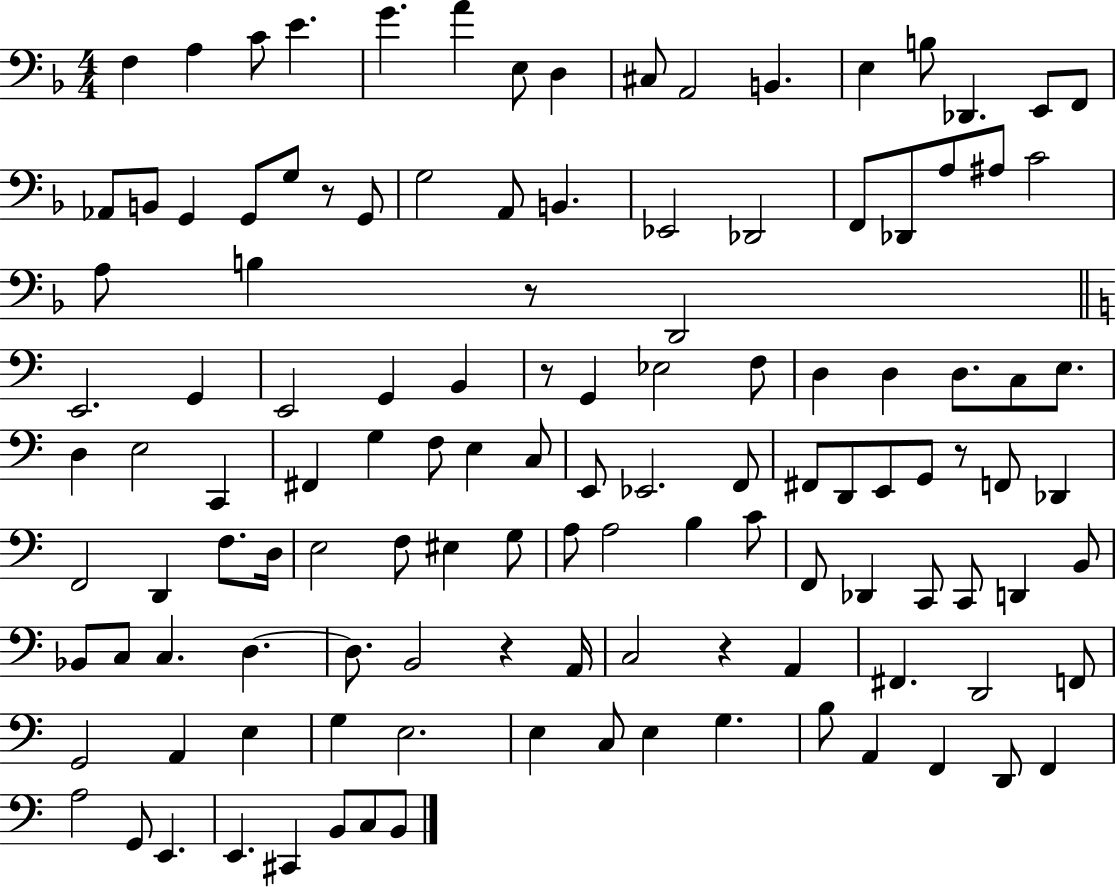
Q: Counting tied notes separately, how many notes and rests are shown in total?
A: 123